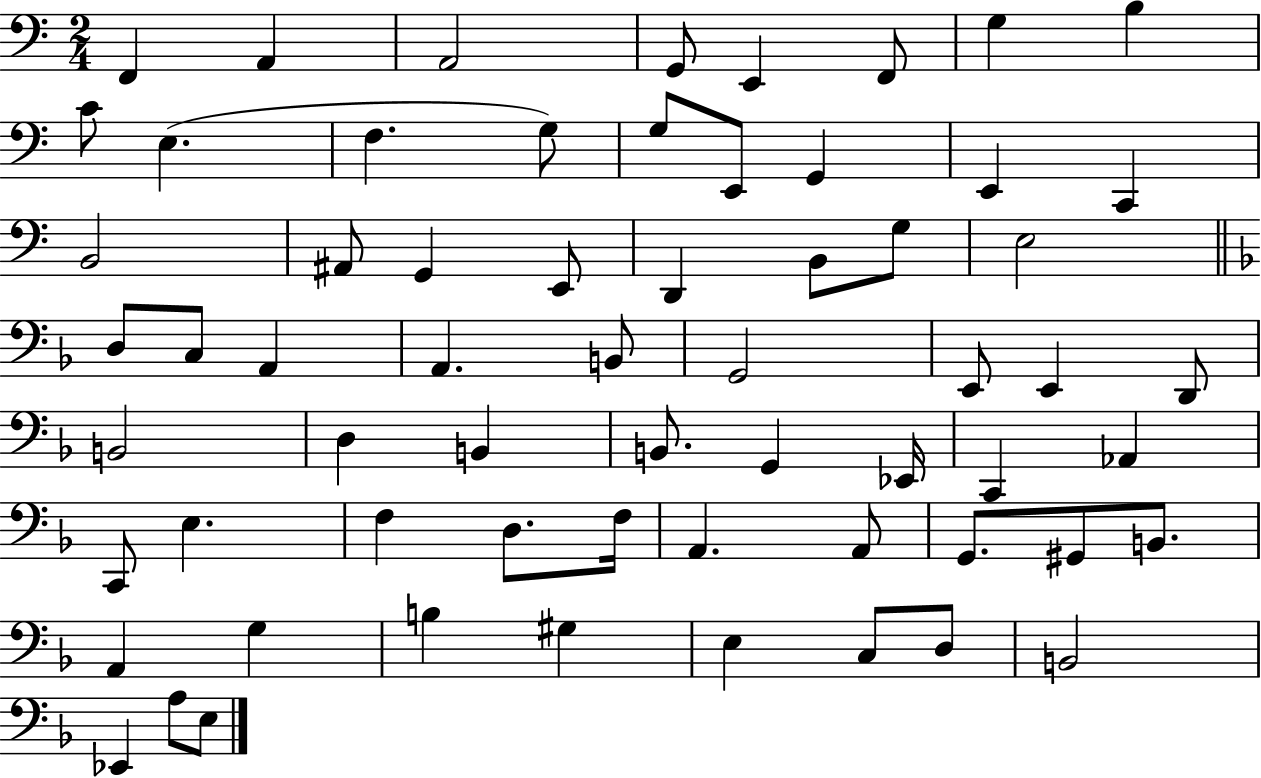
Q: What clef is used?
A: bass